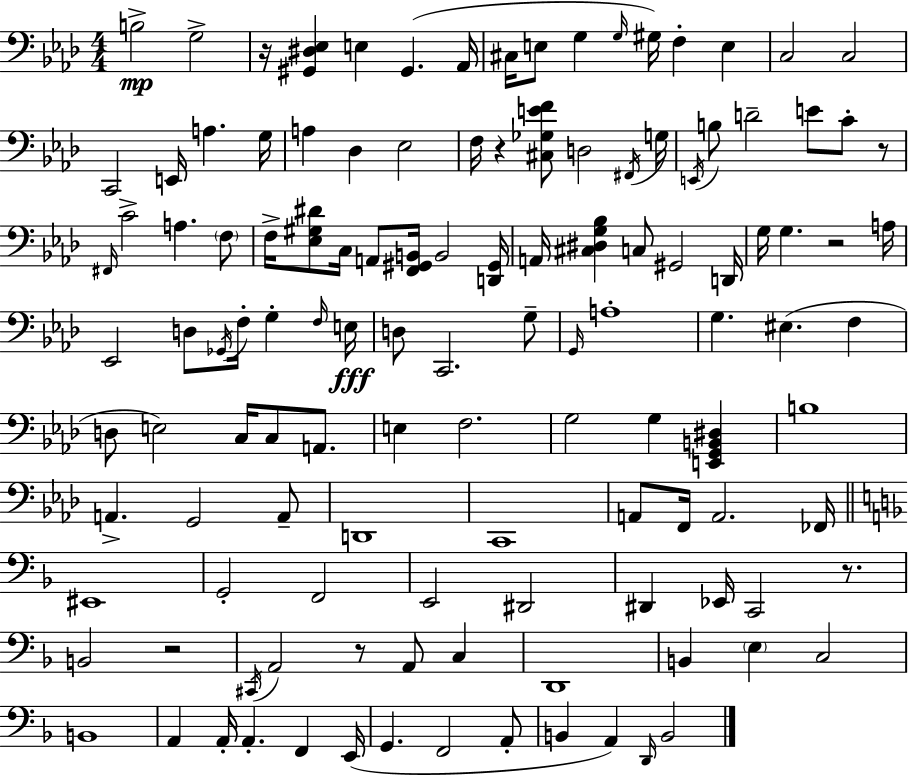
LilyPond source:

{
  \clef bass
  \numericTimeSignature
  \time 4/4
  \key aes \major
  b2->\mp g2-> | r16 <gis, dis ees>4 e4 gis,4.( aes,16 | cis16 e8 g4 \grace { g16 }) gis16 f4-. e4 | c2 c2 | \break c,2 e,16 a4. g16 | a4 des4 ees2 | f16 r4 <cis ges e' f'>8 d2 \acciaccatura { fis,16 } g16 | \acciaccatura { e,16 } b8 d'2-- e'8 c'8-. r8 | \break \grace { fis,16 } c'2-> a4. \parenthesize f8 | f16-> <ees gis dis'>8 c16 a,8 <f, gis, b,>16 b,2 <d, gis,>16 | a,16 <cis dis g bes>4 c8 gis,2 d,16 | g16 g4. r2 a16 | \break ees,2 d8 \acciaccatura { ges,16 } f16-. g4-. \grace { f16 } e16\fff | d8 c,2. g8-- | \grace { g,16 } a1-. | g4. eis4.( f4 | \break d8 e2) c16 c8 a,8. | e4 f2. | g2 g4 <e, g, b, dis>4 | b1 | \break a,4.-> g,2 a,8-- | d,1 | c,1 | a,8 f,16 a,2. fes,16 | \break \bar "||" \break \key f \major eis,1 | g,2-. f,2 | e,2 dis,2 | dis,4 ees,16 c,2 r8. | \break b,2 r2 | \acciaccatura { cis,16 } a,2 r8 a,8 c4 | d,1 | b,4 \parenthesize e4 c2 | \break b,1 | a,4 a,16-. a,4.-. f,4 e,16( | g,4. f,2 a,8-. | b,4 a,4) \grace { d,16 } b,2 | \break \bar "|."
}